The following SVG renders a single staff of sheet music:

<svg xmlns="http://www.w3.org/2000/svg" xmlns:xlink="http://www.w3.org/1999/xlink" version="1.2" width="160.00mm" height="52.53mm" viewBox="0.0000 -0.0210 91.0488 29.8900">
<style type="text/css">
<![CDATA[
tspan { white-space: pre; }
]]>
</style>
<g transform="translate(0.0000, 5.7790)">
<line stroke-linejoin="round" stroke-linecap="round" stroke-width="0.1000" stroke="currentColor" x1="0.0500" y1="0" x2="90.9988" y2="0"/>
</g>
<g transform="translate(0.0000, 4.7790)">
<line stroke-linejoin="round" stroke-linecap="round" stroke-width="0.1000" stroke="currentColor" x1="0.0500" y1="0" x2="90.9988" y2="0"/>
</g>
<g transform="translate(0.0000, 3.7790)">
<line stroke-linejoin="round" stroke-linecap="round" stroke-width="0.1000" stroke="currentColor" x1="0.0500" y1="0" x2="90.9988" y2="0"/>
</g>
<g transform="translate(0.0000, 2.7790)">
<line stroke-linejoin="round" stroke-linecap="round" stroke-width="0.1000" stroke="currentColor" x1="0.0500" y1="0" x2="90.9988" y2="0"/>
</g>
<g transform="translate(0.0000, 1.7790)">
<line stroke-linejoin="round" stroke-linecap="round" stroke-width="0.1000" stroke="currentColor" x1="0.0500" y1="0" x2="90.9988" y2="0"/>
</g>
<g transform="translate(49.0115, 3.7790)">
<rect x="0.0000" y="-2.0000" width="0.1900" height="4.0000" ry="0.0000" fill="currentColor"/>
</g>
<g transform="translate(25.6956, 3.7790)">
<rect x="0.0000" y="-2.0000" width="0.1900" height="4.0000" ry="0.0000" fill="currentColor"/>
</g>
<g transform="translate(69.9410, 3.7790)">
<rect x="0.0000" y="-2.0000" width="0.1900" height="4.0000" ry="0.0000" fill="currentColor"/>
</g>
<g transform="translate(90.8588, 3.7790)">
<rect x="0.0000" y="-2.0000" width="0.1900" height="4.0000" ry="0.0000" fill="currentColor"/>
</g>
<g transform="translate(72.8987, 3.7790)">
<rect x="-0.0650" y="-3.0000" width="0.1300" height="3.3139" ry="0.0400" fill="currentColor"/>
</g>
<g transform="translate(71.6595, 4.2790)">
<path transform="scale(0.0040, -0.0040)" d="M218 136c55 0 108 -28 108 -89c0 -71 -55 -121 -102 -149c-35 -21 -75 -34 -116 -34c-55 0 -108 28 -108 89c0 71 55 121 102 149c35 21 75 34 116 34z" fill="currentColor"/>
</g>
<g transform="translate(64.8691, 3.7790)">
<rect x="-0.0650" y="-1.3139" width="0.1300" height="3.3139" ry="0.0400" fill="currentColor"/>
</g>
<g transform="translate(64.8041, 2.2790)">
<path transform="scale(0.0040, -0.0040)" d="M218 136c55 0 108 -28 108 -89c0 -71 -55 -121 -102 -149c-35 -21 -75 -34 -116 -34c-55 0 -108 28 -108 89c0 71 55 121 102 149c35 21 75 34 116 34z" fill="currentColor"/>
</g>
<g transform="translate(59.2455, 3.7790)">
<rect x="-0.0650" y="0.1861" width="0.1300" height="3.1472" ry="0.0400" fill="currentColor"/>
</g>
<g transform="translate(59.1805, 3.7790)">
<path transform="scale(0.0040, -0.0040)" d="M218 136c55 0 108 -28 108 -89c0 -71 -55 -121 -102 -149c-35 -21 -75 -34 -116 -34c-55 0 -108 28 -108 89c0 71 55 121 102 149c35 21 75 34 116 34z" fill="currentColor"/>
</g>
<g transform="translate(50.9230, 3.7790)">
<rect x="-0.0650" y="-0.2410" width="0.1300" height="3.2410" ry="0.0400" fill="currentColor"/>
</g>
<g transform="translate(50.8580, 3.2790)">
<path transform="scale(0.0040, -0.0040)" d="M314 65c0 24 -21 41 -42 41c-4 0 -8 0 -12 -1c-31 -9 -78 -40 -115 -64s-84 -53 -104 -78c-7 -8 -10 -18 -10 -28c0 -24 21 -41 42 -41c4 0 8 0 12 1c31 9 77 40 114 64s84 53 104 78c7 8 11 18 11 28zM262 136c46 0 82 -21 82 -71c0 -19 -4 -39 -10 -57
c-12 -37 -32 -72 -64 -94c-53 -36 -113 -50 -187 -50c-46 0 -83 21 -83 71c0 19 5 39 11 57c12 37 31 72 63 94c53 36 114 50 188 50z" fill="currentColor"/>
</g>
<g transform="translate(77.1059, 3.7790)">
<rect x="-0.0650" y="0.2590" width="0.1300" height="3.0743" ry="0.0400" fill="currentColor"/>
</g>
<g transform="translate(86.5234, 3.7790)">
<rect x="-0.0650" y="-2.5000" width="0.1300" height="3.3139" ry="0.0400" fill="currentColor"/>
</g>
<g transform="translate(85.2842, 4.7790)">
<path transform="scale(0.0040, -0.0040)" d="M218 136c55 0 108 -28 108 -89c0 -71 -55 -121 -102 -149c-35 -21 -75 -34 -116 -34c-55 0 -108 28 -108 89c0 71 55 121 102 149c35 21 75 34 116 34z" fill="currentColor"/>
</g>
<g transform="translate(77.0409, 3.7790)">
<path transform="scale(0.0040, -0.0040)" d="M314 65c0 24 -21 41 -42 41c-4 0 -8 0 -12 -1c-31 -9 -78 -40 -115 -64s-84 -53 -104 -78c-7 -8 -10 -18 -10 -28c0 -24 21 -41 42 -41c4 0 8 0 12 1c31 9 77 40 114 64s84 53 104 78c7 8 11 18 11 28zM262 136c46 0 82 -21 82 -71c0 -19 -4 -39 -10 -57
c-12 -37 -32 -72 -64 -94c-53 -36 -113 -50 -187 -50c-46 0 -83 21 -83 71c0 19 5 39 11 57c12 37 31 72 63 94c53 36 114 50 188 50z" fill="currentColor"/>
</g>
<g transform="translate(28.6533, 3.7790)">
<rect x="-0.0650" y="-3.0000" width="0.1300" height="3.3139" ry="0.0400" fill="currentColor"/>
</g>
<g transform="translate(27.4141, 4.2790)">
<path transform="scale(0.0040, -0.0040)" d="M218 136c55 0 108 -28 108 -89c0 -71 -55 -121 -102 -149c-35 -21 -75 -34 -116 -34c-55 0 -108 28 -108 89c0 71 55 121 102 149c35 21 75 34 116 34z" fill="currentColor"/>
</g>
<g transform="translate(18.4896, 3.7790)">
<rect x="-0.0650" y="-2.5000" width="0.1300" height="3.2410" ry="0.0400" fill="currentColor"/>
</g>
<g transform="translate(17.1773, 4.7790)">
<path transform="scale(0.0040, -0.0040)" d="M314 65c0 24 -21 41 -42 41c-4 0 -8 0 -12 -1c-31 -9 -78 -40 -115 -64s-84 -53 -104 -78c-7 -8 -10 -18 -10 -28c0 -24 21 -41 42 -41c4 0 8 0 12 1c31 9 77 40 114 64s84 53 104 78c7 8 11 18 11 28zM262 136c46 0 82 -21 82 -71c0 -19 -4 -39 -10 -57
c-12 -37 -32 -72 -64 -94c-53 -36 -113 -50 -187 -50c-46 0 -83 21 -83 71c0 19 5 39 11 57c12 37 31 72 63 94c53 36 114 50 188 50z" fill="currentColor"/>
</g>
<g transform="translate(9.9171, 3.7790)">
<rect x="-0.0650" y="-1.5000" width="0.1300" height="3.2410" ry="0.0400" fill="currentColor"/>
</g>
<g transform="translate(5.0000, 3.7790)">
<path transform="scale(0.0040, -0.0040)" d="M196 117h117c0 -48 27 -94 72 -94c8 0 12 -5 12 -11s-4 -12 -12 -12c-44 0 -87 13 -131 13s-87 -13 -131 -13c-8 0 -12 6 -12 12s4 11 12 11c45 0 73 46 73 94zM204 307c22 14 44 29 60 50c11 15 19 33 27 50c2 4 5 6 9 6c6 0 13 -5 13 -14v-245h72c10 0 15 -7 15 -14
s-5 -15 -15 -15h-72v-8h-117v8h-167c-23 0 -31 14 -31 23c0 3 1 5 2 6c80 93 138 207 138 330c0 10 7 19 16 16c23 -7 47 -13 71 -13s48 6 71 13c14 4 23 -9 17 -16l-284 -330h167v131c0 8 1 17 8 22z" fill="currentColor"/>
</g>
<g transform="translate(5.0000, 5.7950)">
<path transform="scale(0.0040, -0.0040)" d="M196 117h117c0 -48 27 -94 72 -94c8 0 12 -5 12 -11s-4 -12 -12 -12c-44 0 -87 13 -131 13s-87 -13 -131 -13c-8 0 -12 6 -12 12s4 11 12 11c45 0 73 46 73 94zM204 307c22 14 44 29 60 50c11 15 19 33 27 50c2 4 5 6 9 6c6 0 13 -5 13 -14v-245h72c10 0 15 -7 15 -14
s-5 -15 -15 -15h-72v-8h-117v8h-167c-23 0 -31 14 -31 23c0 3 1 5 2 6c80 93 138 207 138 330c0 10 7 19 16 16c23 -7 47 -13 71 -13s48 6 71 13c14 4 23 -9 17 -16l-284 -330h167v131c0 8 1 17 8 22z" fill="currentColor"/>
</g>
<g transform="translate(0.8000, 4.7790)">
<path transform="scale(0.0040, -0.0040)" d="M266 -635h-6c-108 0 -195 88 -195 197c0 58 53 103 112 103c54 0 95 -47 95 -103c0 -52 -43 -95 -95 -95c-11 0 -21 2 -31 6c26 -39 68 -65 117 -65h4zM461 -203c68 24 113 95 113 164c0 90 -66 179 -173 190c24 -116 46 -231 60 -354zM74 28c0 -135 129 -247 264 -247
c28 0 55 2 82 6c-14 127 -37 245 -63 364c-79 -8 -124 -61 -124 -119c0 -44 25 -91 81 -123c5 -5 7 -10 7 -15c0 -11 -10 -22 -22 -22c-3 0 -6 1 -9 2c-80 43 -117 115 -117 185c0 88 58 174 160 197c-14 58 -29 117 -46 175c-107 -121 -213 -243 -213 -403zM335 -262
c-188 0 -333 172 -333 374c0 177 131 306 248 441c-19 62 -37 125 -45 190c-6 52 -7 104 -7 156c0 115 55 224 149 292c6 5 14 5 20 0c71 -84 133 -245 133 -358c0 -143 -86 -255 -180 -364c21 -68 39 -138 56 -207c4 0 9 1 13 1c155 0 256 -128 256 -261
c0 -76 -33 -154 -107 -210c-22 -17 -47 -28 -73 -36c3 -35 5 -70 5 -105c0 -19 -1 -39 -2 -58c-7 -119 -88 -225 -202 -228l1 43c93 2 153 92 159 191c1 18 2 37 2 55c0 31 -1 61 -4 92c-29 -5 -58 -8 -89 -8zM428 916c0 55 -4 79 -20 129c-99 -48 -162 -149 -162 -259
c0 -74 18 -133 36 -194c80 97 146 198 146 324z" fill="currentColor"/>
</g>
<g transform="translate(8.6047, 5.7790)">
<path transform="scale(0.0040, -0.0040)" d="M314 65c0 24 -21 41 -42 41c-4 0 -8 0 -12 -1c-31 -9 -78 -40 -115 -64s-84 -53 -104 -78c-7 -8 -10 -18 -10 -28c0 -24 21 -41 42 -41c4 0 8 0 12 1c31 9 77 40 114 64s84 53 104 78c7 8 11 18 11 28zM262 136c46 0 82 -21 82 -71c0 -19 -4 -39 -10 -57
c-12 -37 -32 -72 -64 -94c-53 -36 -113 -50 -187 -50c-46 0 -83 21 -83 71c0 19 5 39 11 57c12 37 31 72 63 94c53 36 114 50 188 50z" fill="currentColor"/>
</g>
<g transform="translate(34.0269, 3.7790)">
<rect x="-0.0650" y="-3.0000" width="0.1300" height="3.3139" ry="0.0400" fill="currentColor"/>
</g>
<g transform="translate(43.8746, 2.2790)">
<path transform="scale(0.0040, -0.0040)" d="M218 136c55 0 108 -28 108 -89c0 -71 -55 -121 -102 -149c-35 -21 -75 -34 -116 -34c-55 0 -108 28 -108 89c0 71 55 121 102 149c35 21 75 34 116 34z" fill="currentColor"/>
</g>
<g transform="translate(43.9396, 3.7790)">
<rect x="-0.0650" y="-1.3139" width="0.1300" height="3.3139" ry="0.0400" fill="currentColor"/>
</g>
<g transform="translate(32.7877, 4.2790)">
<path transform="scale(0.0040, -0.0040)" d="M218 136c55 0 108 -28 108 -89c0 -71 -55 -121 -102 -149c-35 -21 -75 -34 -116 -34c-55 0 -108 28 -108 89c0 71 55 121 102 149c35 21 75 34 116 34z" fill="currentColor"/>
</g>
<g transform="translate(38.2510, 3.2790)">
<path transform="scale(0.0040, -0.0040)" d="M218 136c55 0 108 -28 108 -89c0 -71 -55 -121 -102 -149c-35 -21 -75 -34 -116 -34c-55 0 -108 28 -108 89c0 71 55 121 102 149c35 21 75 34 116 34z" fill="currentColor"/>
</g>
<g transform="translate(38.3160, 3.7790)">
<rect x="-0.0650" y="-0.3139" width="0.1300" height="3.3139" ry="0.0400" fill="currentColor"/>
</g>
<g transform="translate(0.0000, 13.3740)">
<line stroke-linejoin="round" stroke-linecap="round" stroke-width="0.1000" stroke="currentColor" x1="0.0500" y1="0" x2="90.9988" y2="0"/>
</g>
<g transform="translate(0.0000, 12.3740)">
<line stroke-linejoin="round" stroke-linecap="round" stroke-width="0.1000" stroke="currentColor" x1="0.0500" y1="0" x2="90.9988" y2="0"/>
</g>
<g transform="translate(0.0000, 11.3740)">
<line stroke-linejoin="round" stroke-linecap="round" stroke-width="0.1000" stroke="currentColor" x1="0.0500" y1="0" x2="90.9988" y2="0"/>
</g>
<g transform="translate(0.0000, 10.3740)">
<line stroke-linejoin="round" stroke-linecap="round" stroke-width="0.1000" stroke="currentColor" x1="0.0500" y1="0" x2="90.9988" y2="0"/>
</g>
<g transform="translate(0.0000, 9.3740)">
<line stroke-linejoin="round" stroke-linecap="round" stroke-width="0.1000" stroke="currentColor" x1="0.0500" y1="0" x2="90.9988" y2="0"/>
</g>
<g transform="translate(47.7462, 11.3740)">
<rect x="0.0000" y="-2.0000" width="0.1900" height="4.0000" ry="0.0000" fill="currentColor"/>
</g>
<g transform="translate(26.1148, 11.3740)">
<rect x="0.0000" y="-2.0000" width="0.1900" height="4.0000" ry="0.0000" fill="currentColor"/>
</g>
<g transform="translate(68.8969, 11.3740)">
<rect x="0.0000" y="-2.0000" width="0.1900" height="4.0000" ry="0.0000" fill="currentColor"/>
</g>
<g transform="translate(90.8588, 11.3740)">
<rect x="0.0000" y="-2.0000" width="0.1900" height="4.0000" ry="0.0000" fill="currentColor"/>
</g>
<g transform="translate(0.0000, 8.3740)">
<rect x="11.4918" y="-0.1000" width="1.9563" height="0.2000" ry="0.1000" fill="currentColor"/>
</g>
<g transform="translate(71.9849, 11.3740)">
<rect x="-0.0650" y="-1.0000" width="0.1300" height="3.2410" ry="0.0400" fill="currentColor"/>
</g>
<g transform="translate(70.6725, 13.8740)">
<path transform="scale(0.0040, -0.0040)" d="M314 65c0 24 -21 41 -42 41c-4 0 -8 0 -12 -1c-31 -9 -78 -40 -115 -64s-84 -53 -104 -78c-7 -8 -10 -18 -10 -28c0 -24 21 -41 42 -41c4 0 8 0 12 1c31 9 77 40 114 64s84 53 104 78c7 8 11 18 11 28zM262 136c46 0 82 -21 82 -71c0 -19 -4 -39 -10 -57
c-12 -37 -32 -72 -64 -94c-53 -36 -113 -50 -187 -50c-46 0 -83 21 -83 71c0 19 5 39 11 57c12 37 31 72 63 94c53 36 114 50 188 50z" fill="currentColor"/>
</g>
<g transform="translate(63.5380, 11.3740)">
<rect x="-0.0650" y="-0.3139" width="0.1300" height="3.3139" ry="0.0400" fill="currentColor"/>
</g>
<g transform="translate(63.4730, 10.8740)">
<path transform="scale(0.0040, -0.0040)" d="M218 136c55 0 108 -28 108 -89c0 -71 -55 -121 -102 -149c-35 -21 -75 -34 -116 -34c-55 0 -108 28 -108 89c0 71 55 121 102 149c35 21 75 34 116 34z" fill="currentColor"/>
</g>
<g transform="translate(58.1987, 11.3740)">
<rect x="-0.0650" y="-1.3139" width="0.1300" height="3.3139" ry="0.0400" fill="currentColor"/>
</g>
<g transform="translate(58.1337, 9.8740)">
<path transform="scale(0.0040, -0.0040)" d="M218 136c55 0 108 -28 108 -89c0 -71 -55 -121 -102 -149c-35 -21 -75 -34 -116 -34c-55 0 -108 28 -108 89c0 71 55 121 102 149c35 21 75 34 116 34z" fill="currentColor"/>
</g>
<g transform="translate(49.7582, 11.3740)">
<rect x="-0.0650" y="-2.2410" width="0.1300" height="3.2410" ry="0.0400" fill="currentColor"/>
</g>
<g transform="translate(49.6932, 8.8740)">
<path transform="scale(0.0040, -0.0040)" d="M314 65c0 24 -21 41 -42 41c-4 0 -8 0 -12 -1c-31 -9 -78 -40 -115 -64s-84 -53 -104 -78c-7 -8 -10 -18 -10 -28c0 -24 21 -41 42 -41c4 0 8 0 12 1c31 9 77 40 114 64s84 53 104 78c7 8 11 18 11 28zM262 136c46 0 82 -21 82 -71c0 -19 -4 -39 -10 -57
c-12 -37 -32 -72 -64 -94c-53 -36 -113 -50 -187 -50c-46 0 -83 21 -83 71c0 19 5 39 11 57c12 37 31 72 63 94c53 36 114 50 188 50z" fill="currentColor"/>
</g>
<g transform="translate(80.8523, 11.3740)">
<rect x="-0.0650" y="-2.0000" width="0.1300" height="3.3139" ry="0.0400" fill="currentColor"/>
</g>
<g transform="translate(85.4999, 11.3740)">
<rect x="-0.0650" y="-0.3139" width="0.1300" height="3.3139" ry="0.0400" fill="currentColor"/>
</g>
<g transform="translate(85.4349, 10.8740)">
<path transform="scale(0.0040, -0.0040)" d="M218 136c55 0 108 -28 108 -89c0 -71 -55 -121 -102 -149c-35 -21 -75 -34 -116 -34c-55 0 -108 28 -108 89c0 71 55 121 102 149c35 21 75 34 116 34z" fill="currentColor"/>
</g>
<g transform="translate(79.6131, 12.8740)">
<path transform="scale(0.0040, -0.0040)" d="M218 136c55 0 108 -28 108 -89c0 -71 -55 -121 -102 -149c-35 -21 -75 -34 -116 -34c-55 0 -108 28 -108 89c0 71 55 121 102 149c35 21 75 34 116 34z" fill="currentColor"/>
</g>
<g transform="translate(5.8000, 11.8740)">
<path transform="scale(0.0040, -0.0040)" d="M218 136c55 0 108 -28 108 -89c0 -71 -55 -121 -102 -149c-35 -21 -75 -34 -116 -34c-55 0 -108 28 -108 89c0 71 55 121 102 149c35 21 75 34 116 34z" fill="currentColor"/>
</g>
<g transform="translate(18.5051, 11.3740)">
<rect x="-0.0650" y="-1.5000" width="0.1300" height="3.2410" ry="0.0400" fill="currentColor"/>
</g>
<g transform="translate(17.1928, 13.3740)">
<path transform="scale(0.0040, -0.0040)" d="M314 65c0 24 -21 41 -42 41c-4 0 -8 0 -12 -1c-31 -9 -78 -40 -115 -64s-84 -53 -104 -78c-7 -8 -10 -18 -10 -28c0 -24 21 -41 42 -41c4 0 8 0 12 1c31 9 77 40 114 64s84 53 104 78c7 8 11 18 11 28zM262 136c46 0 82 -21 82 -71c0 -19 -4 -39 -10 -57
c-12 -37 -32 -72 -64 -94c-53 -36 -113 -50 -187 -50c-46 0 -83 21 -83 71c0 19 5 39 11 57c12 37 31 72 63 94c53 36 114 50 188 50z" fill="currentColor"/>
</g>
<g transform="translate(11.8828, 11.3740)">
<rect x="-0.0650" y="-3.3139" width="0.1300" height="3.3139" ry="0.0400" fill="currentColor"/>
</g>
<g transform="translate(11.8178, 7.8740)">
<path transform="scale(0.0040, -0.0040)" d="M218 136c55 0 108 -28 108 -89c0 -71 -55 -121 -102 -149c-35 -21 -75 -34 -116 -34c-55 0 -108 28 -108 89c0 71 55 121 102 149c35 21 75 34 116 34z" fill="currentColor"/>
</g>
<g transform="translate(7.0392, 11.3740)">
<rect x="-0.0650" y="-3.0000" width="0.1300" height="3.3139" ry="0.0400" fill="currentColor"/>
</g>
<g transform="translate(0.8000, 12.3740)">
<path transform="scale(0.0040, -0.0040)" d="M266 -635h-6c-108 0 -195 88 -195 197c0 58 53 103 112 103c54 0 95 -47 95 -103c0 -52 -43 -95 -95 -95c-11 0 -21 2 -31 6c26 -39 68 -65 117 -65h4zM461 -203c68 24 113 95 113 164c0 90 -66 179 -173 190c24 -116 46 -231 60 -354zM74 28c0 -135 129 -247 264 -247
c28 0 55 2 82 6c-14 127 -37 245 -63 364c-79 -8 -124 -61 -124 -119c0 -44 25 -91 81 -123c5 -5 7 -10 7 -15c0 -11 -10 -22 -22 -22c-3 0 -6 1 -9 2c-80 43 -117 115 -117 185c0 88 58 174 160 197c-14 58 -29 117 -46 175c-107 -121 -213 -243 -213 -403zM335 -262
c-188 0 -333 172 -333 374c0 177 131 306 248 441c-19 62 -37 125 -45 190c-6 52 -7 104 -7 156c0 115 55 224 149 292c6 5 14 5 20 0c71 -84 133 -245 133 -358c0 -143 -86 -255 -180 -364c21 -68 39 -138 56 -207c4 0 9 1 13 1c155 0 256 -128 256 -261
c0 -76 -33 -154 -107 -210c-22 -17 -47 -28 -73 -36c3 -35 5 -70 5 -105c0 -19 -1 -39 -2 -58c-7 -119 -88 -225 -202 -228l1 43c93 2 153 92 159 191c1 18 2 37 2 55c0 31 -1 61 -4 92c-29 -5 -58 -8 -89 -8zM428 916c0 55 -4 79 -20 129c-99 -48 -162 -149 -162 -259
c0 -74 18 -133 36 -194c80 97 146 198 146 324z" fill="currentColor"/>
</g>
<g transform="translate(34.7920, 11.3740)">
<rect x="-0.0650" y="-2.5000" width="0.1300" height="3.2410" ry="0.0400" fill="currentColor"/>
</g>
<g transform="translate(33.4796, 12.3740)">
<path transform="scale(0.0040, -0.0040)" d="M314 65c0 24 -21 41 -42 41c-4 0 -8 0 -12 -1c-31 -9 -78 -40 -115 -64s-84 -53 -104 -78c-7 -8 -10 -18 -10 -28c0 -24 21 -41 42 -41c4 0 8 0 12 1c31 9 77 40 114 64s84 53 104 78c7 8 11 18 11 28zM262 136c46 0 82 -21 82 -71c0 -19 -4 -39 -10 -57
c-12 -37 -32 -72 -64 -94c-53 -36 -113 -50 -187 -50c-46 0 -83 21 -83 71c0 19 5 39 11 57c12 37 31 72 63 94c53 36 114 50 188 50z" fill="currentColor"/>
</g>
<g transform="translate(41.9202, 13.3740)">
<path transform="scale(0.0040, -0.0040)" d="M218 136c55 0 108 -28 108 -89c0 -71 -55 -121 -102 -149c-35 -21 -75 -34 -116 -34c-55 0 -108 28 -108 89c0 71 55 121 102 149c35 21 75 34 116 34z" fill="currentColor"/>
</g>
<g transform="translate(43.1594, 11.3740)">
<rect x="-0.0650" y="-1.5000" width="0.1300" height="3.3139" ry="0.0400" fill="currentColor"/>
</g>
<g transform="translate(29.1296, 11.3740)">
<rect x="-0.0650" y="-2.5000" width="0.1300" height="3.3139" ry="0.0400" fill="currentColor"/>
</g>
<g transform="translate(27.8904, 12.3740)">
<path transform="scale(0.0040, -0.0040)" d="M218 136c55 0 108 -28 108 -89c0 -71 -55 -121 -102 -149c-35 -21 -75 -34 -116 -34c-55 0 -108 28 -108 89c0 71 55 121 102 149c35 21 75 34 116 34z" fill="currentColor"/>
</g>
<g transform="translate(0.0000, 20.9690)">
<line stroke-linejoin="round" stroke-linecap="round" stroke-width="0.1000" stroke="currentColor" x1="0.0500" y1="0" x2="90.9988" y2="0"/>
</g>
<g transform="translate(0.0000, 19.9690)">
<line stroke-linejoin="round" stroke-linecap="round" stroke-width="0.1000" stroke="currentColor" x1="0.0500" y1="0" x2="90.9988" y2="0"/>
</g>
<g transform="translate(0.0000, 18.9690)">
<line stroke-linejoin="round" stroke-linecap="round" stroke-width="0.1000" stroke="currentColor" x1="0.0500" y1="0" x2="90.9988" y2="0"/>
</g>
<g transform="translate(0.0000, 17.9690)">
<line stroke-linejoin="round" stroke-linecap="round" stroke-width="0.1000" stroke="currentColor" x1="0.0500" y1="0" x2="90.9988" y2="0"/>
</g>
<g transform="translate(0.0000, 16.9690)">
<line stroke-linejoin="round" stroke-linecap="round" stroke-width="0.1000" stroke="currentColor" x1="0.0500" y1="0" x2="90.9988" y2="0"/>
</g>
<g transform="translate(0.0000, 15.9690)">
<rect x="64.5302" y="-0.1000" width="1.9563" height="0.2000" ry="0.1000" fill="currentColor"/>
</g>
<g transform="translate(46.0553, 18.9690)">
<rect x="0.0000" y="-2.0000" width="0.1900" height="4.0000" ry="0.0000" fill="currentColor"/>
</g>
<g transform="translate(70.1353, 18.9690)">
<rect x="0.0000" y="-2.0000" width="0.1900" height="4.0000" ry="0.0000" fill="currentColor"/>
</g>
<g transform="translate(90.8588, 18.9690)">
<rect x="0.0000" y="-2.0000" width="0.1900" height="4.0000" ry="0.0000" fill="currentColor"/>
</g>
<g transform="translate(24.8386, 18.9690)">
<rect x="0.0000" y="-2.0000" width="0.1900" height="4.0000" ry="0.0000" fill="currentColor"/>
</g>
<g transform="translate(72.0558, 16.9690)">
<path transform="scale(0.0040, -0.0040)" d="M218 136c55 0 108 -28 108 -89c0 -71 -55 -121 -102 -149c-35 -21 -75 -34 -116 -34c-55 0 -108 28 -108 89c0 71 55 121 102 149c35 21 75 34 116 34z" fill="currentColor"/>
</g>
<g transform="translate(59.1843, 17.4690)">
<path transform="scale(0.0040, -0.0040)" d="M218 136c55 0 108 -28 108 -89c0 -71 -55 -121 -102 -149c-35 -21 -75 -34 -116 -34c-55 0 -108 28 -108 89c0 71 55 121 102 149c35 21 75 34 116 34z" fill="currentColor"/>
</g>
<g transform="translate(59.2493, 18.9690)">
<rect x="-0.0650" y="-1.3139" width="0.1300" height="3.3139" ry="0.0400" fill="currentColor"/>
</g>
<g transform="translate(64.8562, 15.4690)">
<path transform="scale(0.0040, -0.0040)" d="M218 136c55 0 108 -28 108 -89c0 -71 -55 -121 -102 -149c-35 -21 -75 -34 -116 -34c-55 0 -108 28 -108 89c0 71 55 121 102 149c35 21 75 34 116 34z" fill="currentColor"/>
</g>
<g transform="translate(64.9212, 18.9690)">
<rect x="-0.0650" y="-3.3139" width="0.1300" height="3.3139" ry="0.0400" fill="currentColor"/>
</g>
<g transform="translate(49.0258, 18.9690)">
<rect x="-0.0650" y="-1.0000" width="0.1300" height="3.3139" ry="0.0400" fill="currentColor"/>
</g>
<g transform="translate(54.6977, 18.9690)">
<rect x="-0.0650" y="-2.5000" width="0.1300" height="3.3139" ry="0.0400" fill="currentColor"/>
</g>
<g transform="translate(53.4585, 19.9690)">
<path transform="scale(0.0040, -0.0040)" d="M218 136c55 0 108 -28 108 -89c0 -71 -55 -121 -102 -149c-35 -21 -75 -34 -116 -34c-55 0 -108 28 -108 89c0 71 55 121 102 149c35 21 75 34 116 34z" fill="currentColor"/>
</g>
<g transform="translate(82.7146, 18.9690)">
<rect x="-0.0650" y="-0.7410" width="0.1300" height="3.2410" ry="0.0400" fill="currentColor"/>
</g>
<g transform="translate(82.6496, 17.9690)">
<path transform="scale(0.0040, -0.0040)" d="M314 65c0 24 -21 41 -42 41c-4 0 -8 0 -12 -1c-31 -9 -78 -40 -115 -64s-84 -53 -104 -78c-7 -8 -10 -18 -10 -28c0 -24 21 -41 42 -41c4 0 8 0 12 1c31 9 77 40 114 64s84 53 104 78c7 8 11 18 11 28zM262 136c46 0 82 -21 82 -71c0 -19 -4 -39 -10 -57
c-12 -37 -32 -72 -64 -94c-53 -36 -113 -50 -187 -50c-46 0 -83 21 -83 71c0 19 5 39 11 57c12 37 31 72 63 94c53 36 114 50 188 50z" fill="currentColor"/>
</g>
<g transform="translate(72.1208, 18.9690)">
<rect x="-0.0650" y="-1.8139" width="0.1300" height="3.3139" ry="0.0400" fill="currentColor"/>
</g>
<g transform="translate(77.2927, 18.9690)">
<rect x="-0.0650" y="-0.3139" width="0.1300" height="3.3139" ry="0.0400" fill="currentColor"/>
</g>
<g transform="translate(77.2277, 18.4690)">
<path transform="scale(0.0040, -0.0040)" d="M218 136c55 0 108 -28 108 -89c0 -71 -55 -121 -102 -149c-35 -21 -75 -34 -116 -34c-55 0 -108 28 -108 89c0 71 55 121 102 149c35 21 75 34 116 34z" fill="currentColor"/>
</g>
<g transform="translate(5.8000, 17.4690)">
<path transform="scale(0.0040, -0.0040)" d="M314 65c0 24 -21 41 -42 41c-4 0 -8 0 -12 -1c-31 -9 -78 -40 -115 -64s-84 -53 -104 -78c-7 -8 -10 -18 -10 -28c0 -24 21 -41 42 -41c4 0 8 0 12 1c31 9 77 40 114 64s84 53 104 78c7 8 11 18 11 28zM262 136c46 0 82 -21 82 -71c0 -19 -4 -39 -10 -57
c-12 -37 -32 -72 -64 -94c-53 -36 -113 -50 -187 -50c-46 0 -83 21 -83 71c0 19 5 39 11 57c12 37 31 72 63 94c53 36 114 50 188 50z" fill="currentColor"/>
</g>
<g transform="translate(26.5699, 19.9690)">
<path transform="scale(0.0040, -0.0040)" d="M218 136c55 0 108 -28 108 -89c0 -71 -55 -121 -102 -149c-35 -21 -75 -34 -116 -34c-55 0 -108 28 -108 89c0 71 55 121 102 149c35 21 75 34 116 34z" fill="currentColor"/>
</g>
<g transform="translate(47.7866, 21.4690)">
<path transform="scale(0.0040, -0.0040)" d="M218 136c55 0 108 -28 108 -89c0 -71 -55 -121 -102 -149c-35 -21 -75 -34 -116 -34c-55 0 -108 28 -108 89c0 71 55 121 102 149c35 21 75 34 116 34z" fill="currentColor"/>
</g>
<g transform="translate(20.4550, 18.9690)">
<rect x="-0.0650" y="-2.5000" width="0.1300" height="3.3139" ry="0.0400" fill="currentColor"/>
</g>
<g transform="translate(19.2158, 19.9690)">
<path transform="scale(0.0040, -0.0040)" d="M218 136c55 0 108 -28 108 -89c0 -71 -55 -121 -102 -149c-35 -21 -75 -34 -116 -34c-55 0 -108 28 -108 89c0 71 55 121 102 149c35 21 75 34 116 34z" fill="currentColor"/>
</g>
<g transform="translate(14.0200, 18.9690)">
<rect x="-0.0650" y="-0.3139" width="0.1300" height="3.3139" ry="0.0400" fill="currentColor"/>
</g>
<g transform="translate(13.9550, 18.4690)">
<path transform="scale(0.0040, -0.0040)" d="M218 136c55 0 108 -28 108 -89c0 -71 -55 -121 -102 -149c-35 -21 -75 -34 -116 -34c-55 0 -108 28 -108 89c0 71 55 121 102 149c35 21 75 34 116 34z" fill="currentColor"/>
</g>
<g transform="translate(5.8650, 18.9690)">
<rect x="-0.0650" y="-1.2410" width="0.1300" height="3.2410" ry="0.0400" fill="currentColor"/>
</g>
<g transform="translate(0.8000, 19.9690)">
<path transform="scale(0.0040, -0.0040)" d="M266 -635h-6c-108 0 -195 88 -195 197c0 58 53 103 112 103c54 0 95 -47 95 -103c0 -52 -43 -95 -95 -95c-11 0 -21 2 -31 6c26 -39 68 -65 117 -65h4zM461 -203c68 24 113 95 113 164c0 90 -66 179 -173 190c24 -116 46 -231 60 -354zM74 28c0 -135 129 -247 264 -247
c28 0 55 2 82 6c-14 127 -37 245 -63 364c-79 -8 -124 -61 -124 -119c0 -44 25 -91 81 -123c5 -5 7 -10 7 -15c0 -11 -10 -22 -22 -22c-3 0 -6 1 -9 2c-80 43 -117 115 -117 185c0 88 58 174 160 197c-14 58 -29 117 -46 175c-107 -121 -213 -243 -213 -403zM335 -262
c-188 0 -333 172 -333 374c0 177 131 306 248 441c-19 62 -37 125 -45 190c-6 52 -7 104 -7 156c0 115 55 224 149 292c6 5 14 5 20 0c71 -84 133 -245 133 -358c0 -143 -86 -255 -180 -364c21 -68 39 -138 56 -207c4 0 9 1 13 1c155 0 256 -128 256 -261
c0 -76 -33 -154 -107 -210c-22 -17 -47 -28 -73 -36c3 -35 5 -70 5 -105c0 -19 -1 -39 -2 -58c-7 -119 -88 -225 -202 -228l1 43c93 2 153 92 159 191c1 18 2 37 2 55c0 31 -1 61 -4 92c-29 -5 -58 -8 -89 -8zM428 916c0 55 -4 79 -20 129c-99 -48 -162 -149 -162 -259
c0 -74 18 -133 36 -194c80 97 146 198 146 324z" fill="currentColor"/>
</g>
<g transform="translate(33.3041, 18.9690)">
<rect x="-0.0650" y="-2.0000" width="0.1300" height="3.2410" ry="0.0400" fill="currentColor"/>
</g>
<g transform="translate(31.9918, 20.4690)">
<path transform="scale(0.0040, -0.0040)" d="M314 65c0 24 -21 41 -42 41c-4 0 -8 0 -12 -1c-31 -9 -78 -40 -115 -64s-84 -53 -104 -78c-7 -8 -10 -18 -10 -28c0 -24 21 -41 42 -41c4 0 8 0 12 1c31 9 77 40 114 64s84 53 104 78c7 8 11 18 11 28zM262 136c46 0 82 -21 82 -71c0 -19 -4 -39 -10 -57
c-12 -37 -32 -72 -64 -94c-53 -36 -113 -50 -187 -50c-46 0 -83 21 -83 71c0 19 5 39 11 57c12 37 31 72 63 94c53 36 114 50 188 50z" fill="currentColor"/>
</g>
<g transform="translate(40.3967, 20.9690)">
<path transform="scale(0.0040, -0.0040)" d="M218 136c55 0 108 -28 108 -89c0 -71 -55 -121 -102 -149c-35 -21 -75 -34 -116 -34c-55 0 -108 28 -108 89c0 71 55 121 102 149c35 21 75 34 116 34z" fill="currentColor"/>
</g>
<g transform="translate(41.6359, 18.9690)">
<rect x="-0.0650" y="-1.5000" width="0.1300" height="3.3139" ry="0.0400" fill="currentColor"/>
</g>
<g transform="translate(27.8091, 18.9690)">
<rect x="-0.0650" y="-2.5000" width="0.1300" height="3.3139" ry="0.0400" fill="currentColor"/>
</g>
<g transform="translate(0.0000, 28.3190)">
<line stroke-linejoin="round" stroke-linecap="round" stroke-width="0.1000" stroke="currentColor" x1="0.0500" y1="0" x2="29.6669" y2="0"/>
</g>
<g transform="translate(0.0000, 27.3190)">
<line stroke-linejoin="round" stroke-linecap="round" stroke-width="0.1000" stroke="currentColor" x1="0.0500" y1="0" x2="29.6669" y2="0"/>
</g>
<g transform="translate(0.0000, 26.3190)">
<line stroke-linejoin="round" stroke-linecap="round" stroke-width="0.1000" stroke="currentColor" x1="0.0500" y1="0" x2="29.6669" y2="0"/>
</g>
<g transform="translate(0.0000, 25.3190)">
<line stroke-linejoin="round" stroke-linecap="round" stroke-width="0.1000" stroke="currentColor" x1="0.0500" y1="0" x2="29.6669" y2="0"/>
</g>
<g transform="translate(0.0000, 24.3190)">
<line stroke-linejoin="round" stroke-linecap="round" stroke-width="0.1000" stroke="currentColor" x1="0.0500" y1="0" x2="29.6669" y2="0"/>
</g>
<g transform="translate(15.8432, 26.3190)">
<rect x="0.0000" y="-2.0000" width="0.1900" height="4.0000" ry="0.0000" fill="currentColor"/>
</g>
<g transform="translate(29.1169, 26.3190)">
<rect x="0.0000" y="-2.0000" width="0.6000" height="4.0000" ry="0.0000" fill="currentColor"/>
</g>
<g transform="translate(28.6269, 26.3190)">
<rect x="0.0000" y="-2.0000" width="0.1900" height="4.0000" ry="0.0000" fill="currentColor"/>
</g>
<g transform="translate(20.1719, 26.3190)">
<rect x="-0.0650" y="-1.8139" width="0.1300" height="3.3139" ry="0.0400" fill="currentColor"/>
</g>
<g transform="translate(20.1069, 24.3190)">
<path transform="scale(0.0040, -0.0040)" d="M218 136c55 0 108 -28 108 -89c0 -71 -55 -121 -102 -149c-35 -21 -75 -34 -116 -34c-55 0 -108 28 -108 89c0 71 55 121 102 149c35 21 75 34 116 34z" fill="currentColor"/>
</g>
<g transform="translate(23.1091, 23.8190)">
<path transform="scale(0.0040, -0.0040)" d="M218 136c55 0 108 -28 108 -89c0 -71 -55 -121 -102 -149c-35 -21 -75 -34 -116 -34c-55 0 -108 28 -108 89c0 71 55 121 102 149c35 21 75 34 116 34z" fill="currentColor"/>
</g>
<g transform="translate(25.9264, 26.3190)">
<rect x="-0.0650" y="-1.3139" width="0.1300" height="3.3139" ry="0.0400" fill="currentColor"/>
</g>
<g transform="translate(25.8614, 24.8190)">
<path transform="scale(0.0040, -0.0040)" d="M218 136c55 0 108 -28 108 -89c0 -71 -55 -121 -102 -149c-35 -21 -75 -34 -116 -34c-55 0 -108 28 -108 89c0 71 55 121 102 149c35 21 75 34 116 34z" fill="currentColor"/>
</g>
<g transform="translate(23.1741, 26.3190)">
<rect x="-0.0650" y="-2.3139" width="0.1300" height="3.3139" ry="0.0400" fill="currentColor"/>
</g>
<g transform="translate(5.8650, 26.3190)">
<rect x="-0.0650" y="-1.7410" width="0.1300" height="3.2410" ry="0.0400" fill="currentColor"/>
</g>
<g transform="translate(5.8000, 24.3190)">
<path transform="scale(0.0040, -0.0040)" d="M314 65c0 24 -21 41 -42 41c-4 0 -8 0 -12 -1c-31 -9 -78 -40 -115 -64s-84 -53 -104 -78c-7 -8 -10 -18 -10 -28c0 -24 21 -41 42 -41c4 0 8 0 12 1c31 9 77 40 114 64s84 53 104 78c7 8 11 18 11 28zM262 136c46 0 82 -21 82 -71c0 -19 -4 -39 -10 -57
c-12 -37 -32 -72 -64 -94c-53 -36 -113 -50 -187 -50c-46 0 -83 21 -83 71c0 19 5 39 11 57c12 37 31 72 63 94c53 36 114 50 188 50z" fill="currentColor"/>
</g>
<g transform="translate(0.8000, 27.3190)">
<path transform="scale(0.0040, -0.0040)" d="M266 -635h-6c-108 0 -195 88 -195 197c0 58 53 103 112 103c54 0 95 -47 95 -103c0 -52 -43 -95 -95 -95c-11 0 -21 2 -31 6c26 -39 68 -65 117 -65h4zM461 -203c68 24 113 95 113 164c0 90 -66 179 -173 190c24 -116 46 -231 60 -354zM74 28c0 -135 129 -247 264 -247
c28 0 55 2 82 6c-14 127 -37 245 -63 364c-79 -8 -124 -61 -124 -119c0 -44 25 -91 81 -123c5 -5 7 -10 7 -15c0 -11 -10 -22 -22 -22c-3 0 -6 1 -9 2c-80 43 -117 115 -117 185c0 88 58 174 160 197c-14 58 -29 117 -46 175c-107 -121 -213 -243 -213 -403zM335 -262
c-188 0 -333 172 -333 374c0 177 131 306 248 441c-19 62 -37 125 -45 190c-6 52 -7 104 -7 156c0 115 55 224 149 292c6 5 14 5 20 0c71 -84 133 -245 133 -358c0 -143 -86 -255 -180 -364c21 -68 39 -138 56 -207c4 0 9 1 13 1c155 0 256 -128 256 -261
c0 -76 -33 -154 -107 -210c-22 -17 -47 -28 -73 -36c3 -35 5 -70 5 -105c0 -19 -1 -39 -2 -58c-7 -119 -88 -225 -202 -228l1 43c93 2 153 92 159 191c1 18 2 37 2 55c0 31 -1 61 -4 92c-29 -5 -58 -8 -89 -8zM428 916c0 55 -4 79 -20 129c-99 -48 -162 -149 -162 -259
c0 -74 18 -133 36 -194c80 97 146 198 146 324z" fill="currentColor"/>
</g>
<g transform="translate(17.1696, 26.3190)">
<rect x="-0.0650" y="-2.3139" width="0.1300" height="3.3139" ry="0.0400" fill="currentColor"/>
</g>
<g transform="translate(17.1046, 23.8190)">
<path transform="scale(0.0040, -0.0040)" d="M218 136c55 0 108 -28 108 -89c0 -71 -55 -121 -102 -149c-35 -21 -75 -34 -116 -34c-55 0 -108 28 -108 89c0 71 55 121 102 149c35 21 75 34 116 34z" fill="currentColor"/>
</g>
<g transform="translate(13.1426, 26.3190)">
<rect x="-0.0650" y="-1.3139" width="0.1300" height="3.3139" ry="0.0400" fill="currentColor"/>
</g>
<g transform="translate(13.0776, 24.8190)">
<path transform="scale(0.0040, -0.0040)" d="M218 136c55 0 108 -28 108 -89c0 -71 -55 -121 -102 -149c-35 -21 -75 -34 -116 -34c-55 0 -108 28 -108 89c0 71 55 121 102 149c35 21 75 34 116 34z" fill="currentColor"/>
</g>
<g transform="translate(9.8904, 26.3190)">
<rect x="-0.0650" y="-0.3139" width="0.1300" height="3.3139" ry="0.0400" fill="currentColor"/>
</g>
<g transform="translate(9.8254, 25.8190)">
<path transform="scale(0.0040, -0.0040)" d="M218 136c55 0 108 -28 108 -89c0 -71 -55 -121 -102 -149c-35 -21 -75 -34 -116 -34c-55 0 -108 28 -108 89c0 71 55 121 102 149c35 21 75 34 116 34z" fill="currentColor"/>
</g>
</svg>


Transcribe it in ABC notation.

X:1
T:
M:4/4
L:1/8
K:C
E4 G4 | A2 A2 c2 e2 | c4 B2 e2 | A2 B4 G2 |
A2 b2 E4 | G2 G4 E2 | g4 e2 c2 | D4 F2 c2 |
e4 c2 G2 | G2 F4 E2 | D2 G2 e2 b2 | f2 c2 d4 |
f4 c2 e2 | g2 f2 g2 e2 |]